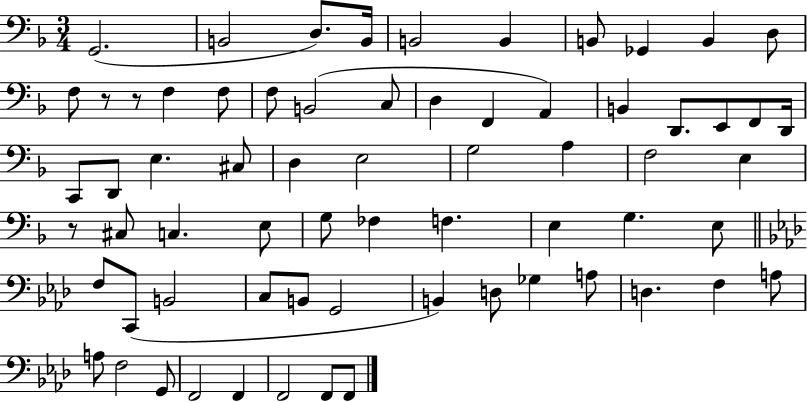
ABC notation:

X:1
T:
M:3/4
L:1/8
K:F clef=bass
(G,,6 | =B,,4 D,3/2) =B,,/2 | =B,,4 =B,,2 | =B,, _G,,2 =B,,2 D, |
F, z z F,2 F, | F, (=B,,4 C, | D,2 F,,2 A,,2) | =B,,2 D,,3/2 E,, F,, D,,/2 |
C,, D,, E,3 ^C, | D,2 E,4 | G,4 A,2 | F,4 E,2 |
z ^C, =C,3 E, | G, _F,2 =F,3 | E,2 G,3 E, ||
K:Ab clef=bass
F, (C,, =B,,4 | C, =B,, G,,4 | =B,,2) =D, _G,2 =A, | =D,3 F,2 =A, |
=A, F,4 G,, | F,,4 F,,2 | F,,4 F,, F,, |]